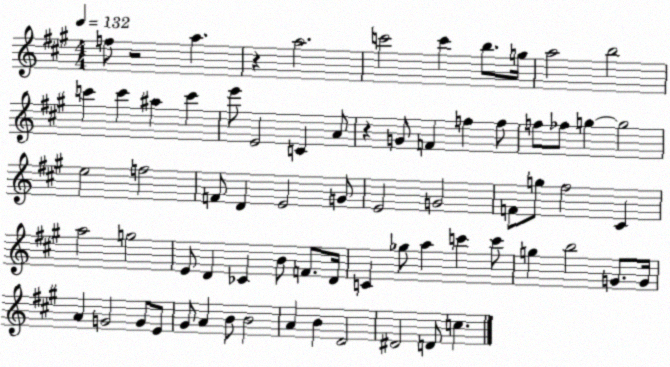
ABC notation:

X:1
T:
M:4/4
L:1/8
Q:1/4=132
K:A
=f z4 a3 | z2 a6 | =c'4 =c'2 b3/2 =g/2 | a4 b4 |
=c'2 =c'2 ^a2 =c'2 | e' E4 =C2 A | z2 =G =F2 =f2 =f | =f _f =g2- =g4 |
e4 =f4 | =F D2 E4 =G | E4 =G4 | =F =g ^f4 C2 |
a4 =g4 | E D2 _C2 B =F3/2 D/2 | =C2 _g a2 =c'2 =c' | =g2 b4 =G3/2 =G/2 |
A2 =G4 =G E | G A2 B B4 | A2 B2 D4 | ^D4 =D =c3 |]